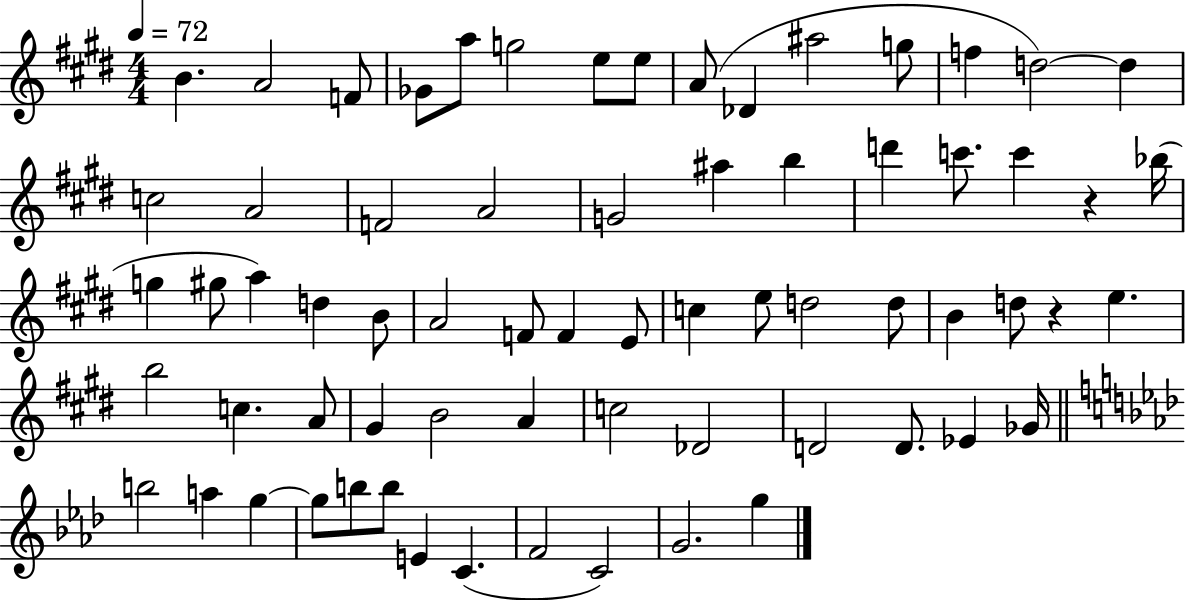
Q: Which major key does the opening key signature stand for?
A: E major